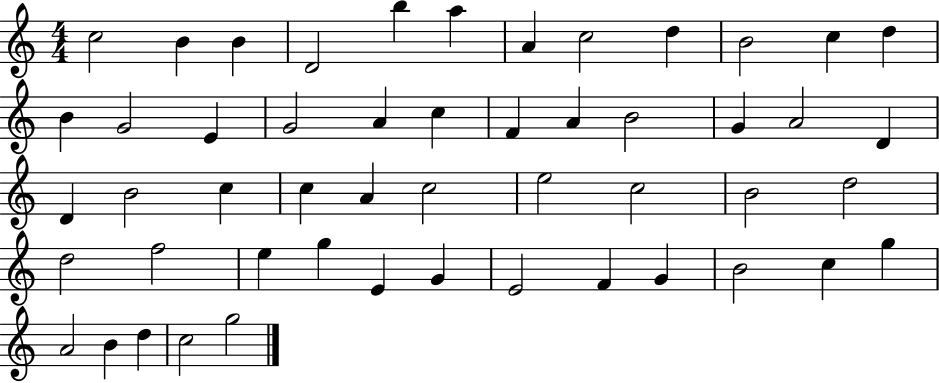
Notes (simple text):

C5/h B4/q B4/q D4/h B5/q A5/q A4/q C5/h D5/q B4/h C5/q D5/q B4/q G4/h E4/q G4/h A4/q C5/q F4/q A4/q B4/h G4/q A4/h D4/q D4/q B4/h C5/q C5/q A4/q C5/h E5/h C5/h B4/h D5/h D5/h F5/h E5/q G5/q E4/q G4/q E4/h F4/q G4/q B4/h C5/q G5/q A4/h B4/q D5/q C5/h G5/h